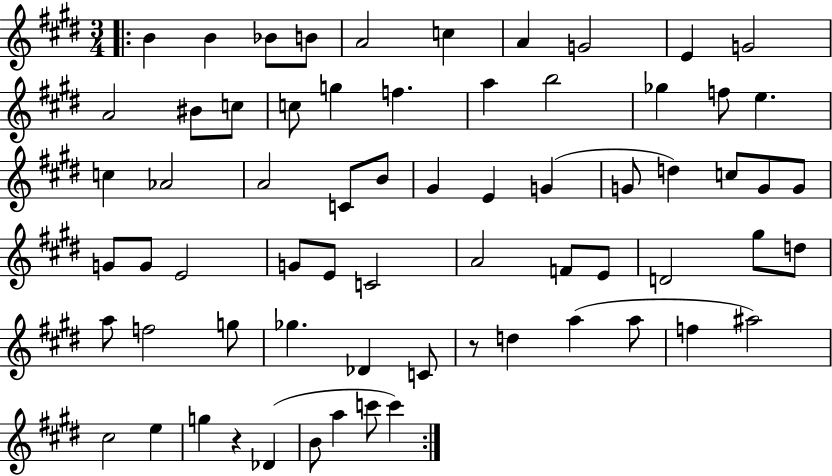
B4/q B4/q Bb4/e B4/e A4/h C5/q A4/q G4/h E4/q G4/h A4/h B#4/e C5/e C5/e G5/q F5/q. A5/q B5/h Gb5/q F5/e E5/q. C5/q Ab4/h A4/h C4/e B4/e G#4/q E4/q G4/q G4/e D5/q C5/e G4/e G4/e G4/e G4/e E4/h G4/e E4/e C4/h A4/h F4/e E4/e D4/h G#5/e D5/e A5/e F5/h G5/e Gb5/q. Db4/q C4/e R/e D5/q A5/q A5/e F5/q A#5/h C#5/h E5/q G5/q R/q Db4/q B4/e A5/q C6/e C6/q